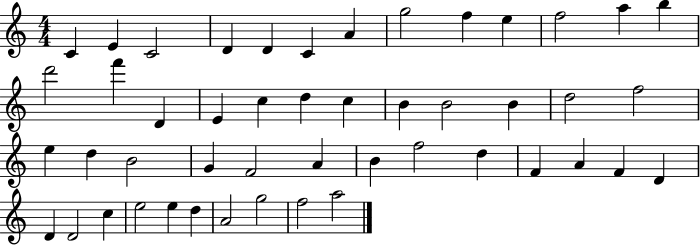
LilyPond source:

{
  \clef treble
  \numericTimeSignature
  \time 4/4
  \key c \major
  c'4 e'4 c'2 | d'4 d'4 c'4 a'4 | g''2 f''4 e''4 | f''2 a''4 b''4 | \break d'''2 f'''4 d'4 | e'4 c''4 d''4 c''4 | b'4 b'2 b'4 | d''2 f''2 | \break e''4 d''4 b'2 | g'4 f'2 a'4 | b'4 f''2 d''4 | f'4 a'4 f'4 d'4 | \break d'4 d'2 c''4 | e''2 e''4 d''4 | a'2 g''2 | f''2 a''2 | \break \bar "|."
}